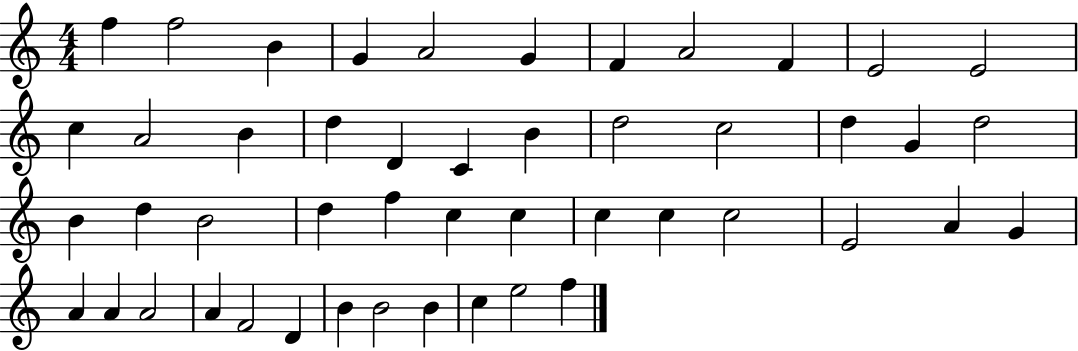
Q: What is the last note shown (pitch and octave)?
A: F5